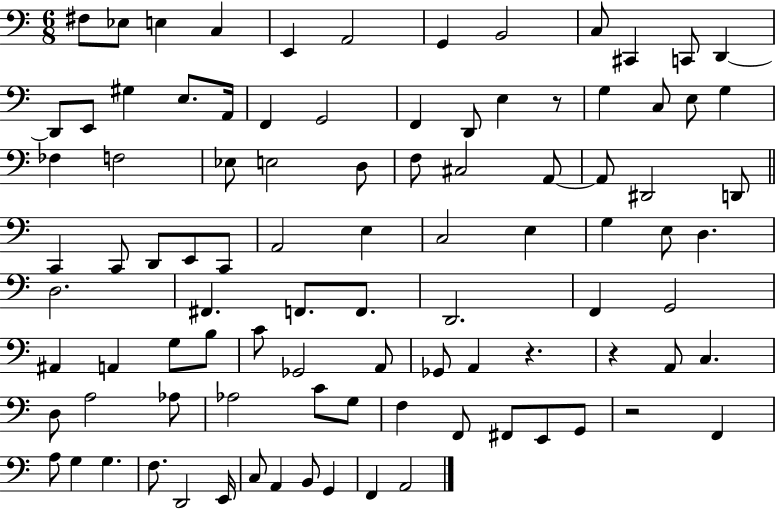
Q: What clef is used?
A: bass